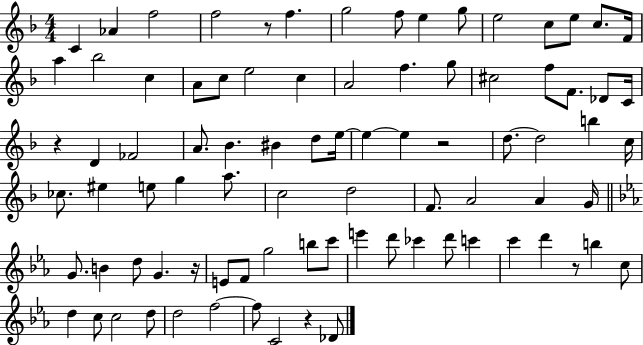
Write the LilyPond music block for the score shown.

{
  \clef treble
  \numericTimeSignature
  \time 4/4
  \key f \major
  c'4 aes'4 f''2 | f''2 r8 f''4. | g''2 f''8 e''4 g''8 | e''2 c''8 e''8 c''8. f'16 | \break a''4 bes''2 c''4 | a'8 c''8 e''2 c''4 | a'2 f''4. g''8 | cis''2 f''8 f'8. des'8 c'16 | \break r4 d'4 fes'2 | a'8. bes'4. bis'4 d''8 e''16~ | e''4~ e''4 r2 | d''8.~ d''2 b''4 c''16 | \break ces''8. eis''4 e''8 g''4 a''8. | c''2 d''2 | f'8. a'2 a'4 g'16 | \bar "||" \break \key c \minor g'8. b'4 d''8 g'4. r16 | e'8 f'8 g''2 b''8 c'''8 | e'''4 d'''8 ces'''4 d'''8 c'''4 | c'''4 d'''4 r8 b''4 c''8 | \break d''4 c''8 c''2 d''8 | d''2 f''2~ | f''8 c'2 r4 des'8 | \bar "|."
}